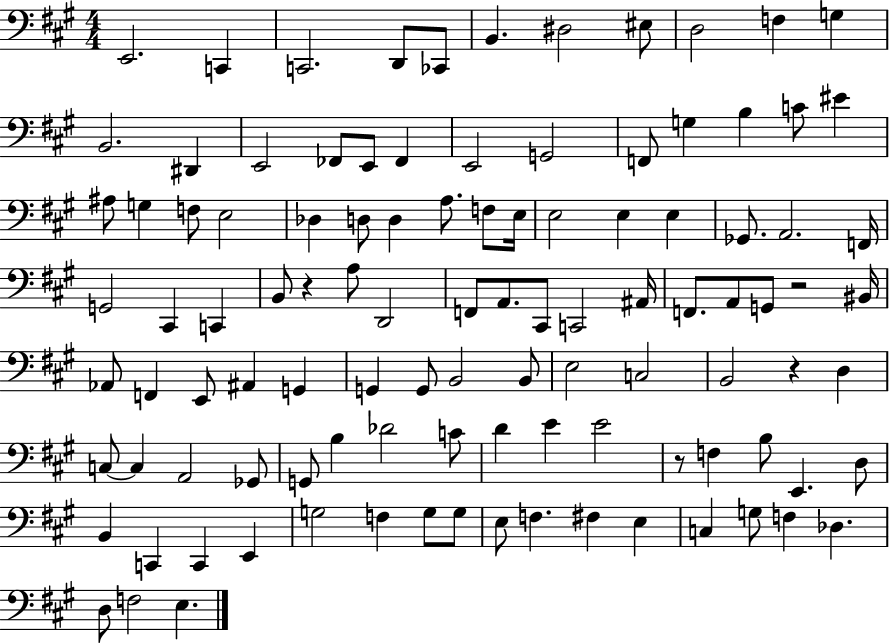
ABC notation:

X:1
T:
M:4/4
L:1/8
K:A clef=bass
E,,6 =C,,2 | =C,,6 D,, _C,, | B,,3 ^D,4 ^E, | D,4 =F,2 =G,2 |
B,,6 ^D,,2 | E,,4 _F,, E,, _F,,2 | E,,4 =G,,4 | =F,, =G,2 B,2 =C ^E2 |
^A, =G,2 =F, E,4 | _D,2 =D, =D,2 A,3/2 =F, E,/2 | E,4 E,2 E,2 | _G,,3/2 A,,6 =F,,/2 |
=G,,4 C,,2 =C,,2 | B,, z2 A, D,,4 | =F,, A,,3/2 C,, =C,,4 ^A,,/2 | =F,,3/2 A,, =G,, z4 ^B,,/2 |
_A,, =F,,2 E,, ^A,,2 =G,,2 | =G,,2 =G,, B,,4 B,, | E,4 =C,4 | B,,4 z2 D,2 |
=C,- =C,2 A,,4 _G,, | =G,, B,2 _D4 =C | D2 E2 E4 | z =F,2 B, E,,3 D, |
B,,2 =C,,2 =C,,2 E,,2 | =G,4 =F,2 =G, =G, | E, =F,3 ^F,2 E,2 | =C,2 =G, =F,2 _D,3 |
D, =F,4 E,3 |]